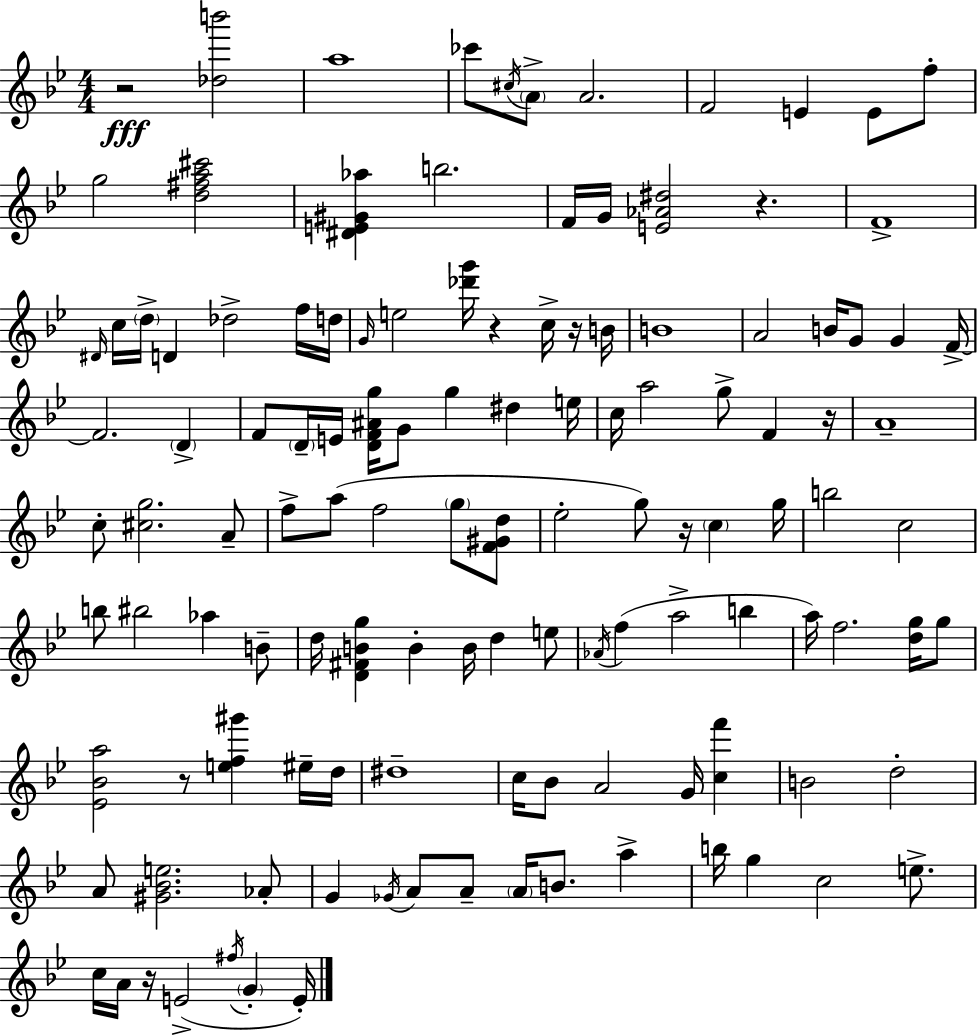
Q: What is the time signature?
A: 4/4